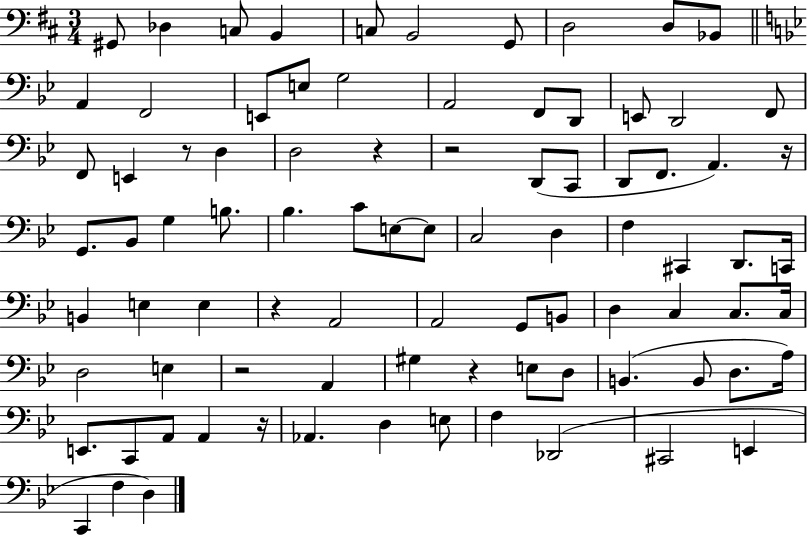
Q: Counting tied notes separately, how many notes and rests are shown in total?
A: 87